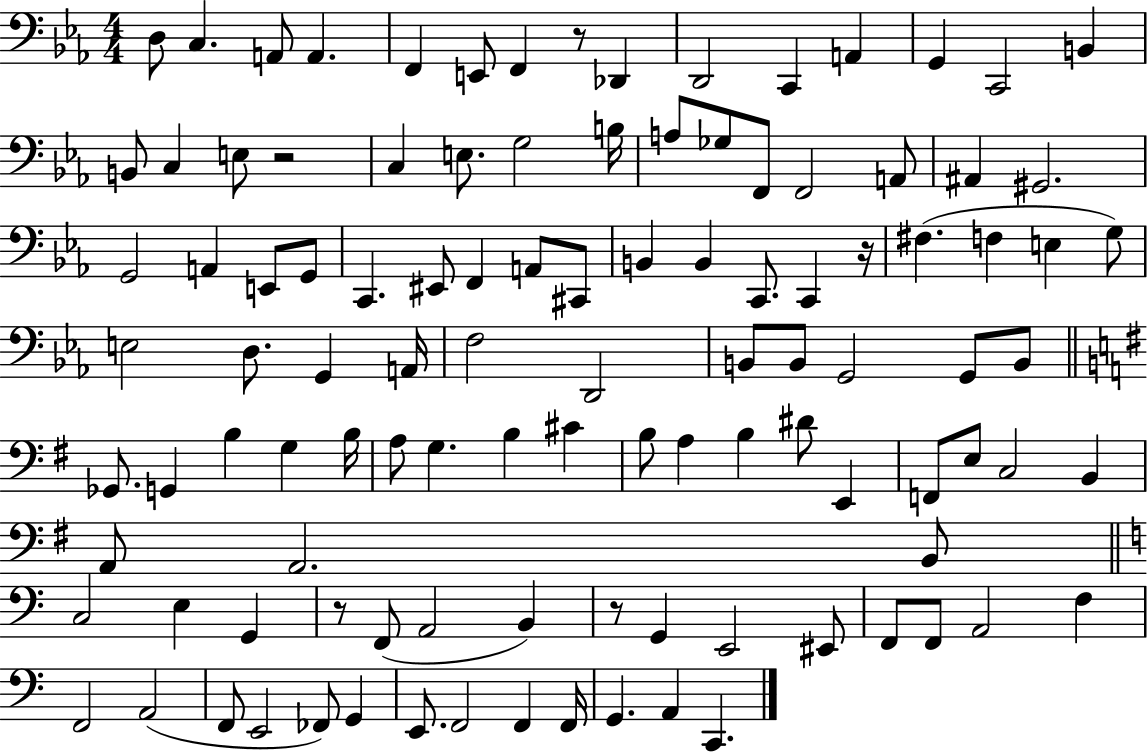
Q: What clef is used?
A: bass